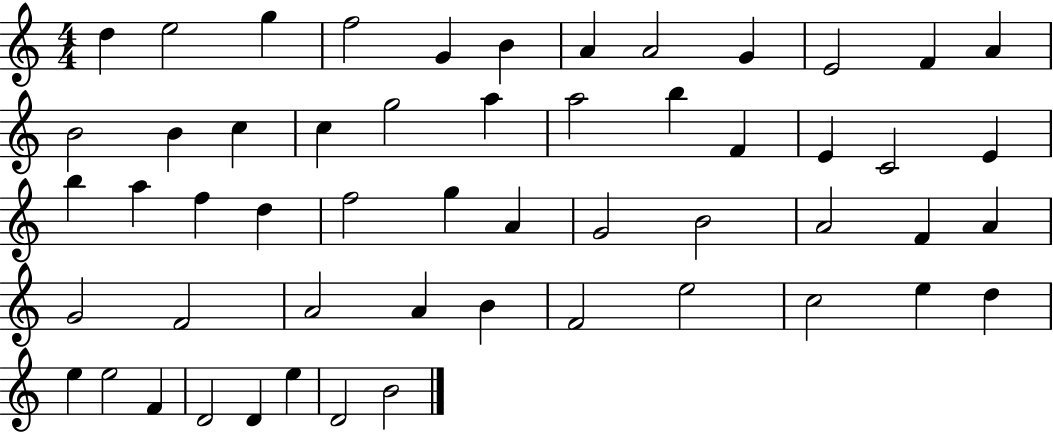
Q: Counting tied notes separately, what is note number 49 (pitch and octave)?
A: F4